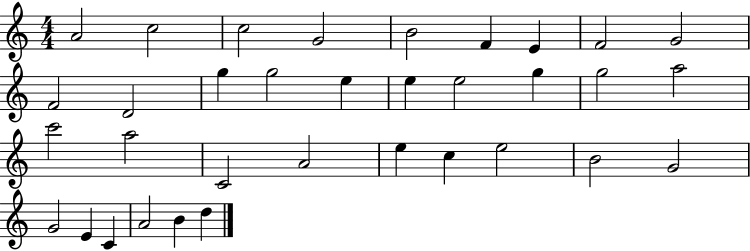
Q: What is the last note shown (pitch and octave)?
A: D5